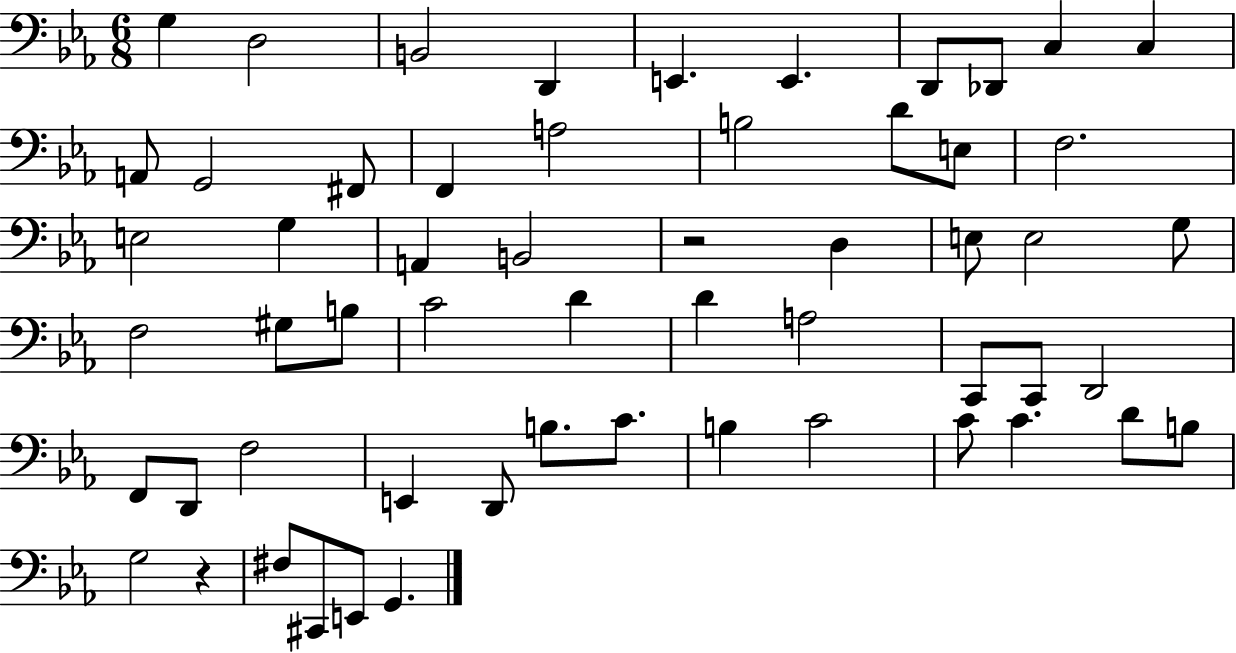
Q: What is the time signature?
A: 6/8